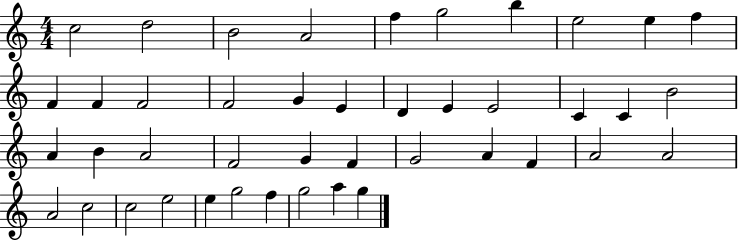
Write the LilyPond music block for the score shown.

{
  \clef treble
  \numericTimeSignature
  \time 4/4
  \key c \major
  c''2 d''2 | b'2 a'2 | f''4 g''2 b''4 | e''2 e''4 f''4 | \break f'4 f'4 f'2 | f'2 g'4 e'4 | d'4 e'4 e'2 | c'4 c'4 b'2 | \break a'4 b'4 a'2 | f'2 g'4 f'4 | g'2 a'4 f'4 | a'2 a'2 | \break a'2 c''2 | c''2 e''2 | e''4 g''2 f''4 | g''2 a''4 g''4 | \break \bar "|."
}